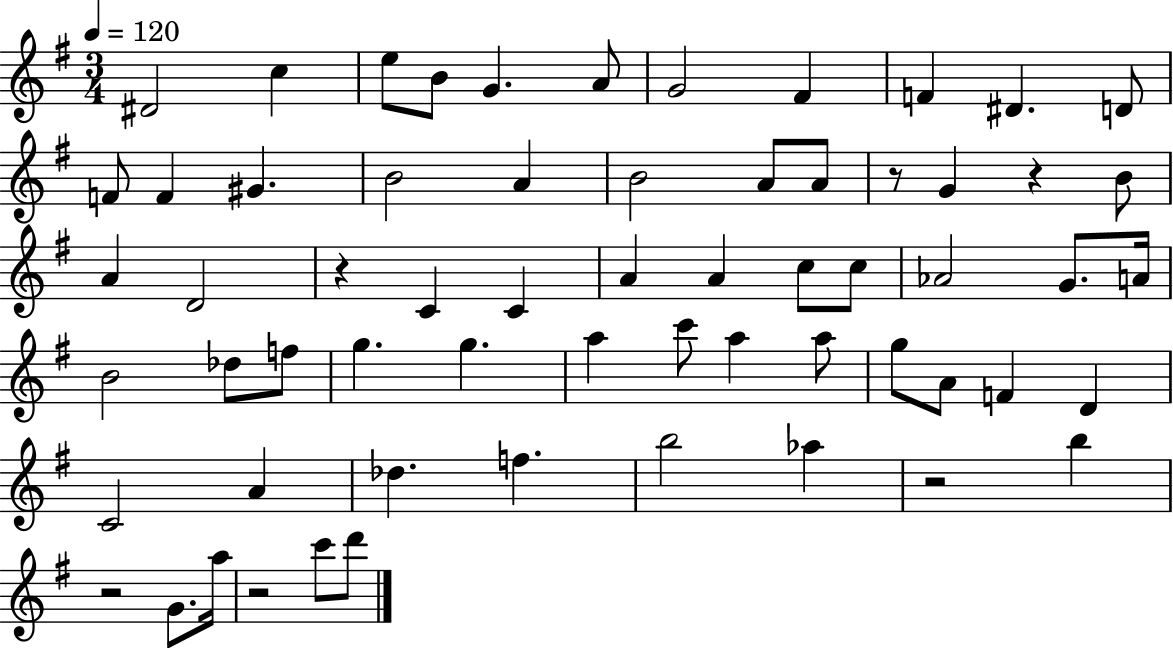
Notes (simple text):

D#4/h C5/q E5/e B4/e G4/q. A4/e G4/h F#4/q F4/q D#4/q. D4/e F4/e F4/q G#4/q. B4/h A4/q B4/h A4/e A4/e R/e G4/q R/q B4/e A4/q D4/h R/q C4/q C4/q A4/q A4/q C5/e C5/e Ab4/h G4/e. A4/s B4/h Db5/e F5/e G5/q. G5/q. A5/q C6/e A5/q A5/e G5/e A4/e F4/q D4/q C4/h A4/q Db5/q. F5/q. B5/h Ab5/q R/h B5/q R/h G4/e. A5/s R/h C6/e D6/e